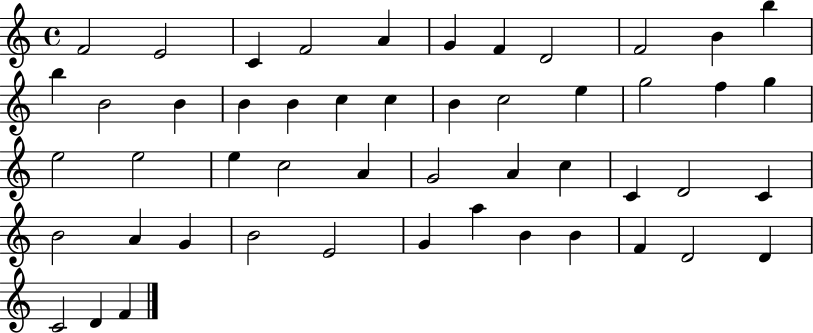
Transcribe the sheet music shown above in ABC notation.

X:1
T:
M:C
L:1/8
K:C
F4 E4 | C2 F4 A2 | G2 F2 D4 | F4 B2 b2 |
b2 B4 B2 | B2 B2 c2 c2 | B2 c4 e2 | g4 f2 g2 |
e4 e4 | e2 c4 A2 | G4 A2 c2 | C2 D4 C2 |
B4 A2 G2 | B4 E4 | G2 a2 B2 B2 | F2 D4 D2 |
C4 D2 F2 |]